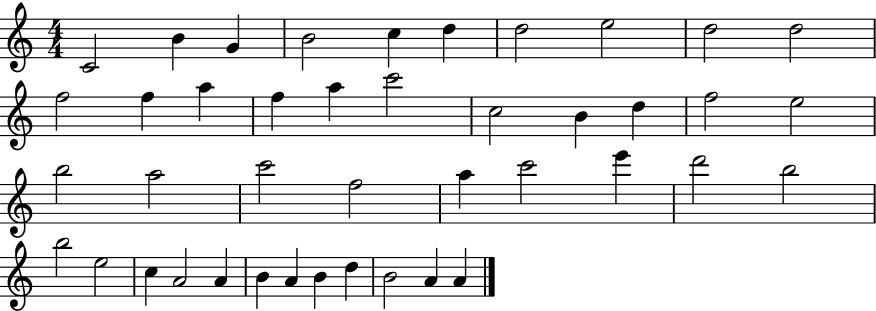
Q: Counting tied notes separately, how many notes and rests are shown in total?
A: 42